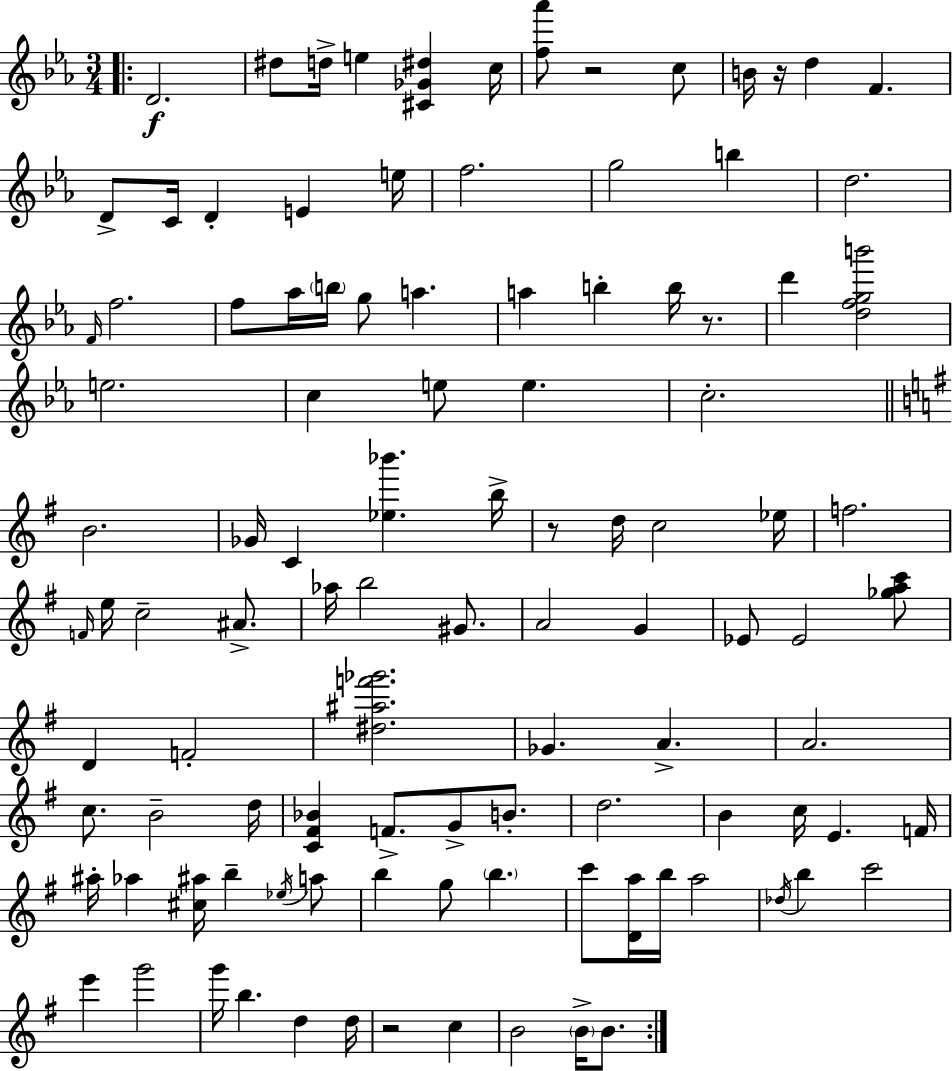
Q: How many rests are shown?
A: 5